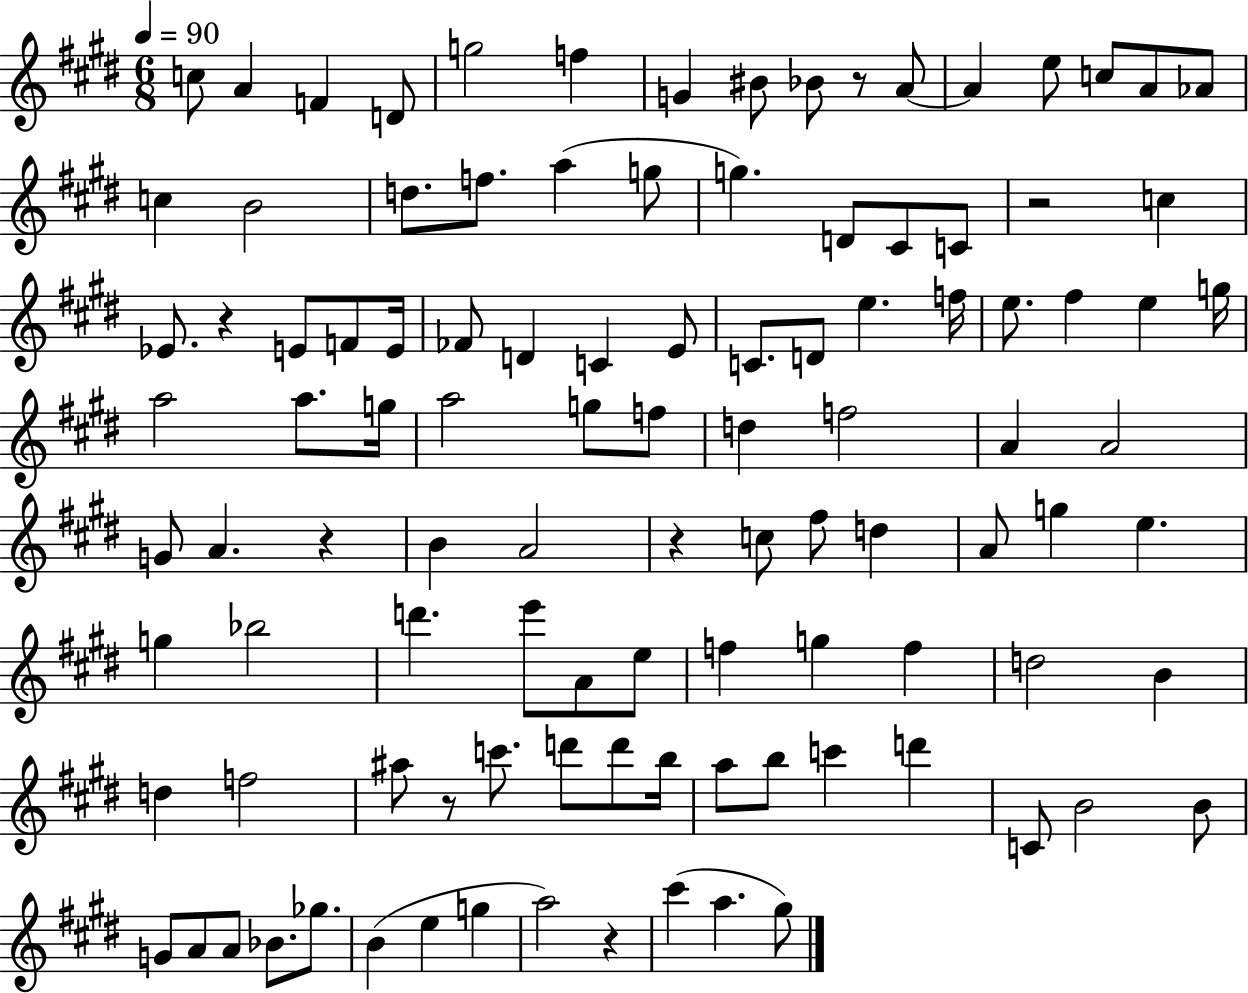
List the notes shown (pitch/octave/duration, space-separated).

C5/e A4/q F4/q D4/e G5/h F5/q G4/q B#4/e Bb4/e R/e A4/e A4/q E5/e C5/e A4/e Ab4/e C5/q B4/h D5/e. F5/e. A5/q G5/e G5/q. D4/e C#4/e C4/e R/h C5/q Eb4/e. R/q E4/e F4/e E4/s Fb4/e D4/q C4/q E4/e C4/e. D4/e E5/q. F5/s E5/e. F#5/q E5/q G5/s A5/h A5/e. G5/s A5/h G5/e F5/e D5/q F5/h A4/q A4/h G4/e A4/q. R/q B4/q A4/h R/q C5/e F#5/e D5/q A4/e G5/q E5/q. G5/q Bb5/h D6/q. E6/e A4/e E5/e F5/q G5/q F5/q D5/h B4/q D5/q F5/h A#5/e R/e C6/e. D6/e D6/e B5/s A5/e B5/e C6/q D6/q C4/e B4/h B4/e G4/e A4/e A4/e Bb4/e. Gb5/e. B4/q E5/q G5/q A5/h R/q C#6/q A5/q. G#5/e